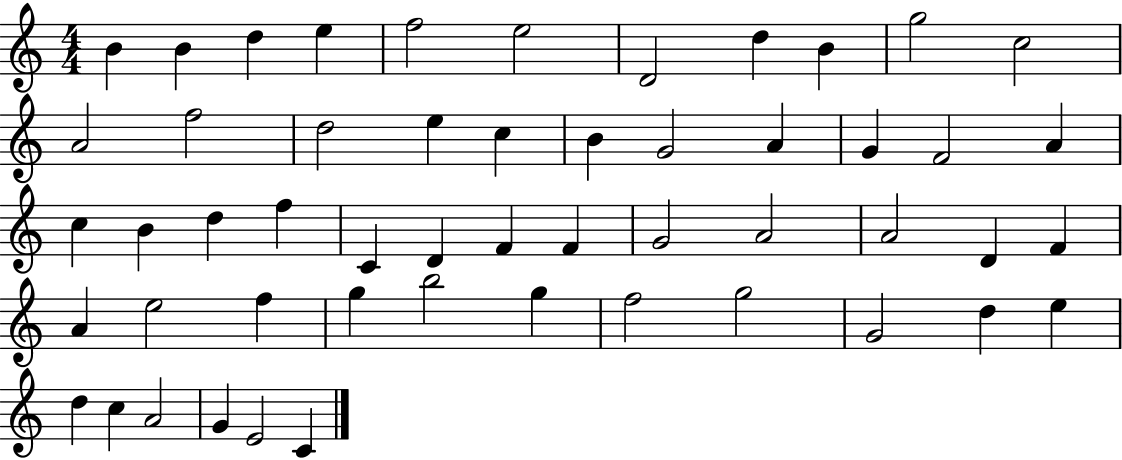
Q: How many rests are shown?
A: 0